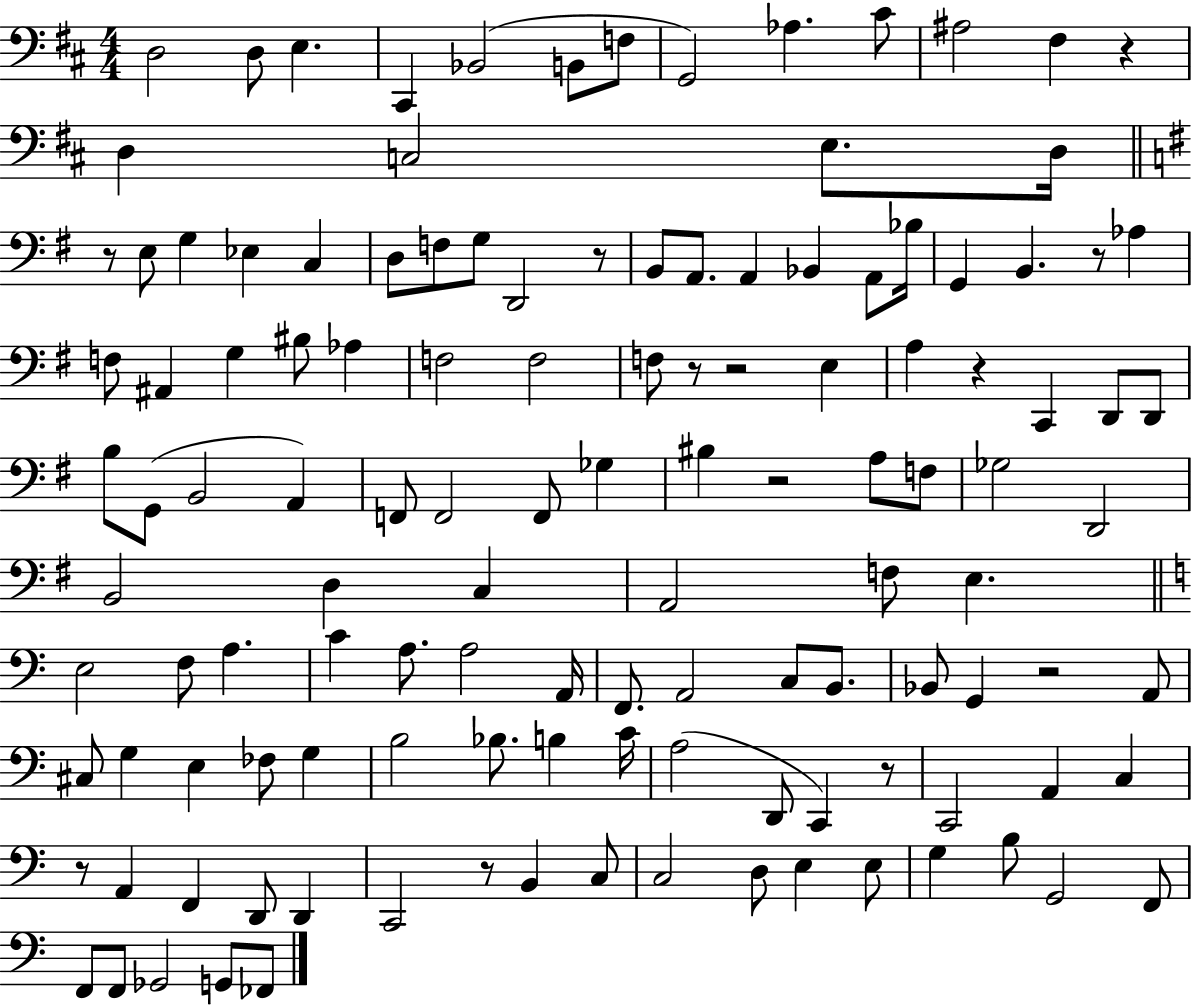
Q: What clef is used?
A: bass